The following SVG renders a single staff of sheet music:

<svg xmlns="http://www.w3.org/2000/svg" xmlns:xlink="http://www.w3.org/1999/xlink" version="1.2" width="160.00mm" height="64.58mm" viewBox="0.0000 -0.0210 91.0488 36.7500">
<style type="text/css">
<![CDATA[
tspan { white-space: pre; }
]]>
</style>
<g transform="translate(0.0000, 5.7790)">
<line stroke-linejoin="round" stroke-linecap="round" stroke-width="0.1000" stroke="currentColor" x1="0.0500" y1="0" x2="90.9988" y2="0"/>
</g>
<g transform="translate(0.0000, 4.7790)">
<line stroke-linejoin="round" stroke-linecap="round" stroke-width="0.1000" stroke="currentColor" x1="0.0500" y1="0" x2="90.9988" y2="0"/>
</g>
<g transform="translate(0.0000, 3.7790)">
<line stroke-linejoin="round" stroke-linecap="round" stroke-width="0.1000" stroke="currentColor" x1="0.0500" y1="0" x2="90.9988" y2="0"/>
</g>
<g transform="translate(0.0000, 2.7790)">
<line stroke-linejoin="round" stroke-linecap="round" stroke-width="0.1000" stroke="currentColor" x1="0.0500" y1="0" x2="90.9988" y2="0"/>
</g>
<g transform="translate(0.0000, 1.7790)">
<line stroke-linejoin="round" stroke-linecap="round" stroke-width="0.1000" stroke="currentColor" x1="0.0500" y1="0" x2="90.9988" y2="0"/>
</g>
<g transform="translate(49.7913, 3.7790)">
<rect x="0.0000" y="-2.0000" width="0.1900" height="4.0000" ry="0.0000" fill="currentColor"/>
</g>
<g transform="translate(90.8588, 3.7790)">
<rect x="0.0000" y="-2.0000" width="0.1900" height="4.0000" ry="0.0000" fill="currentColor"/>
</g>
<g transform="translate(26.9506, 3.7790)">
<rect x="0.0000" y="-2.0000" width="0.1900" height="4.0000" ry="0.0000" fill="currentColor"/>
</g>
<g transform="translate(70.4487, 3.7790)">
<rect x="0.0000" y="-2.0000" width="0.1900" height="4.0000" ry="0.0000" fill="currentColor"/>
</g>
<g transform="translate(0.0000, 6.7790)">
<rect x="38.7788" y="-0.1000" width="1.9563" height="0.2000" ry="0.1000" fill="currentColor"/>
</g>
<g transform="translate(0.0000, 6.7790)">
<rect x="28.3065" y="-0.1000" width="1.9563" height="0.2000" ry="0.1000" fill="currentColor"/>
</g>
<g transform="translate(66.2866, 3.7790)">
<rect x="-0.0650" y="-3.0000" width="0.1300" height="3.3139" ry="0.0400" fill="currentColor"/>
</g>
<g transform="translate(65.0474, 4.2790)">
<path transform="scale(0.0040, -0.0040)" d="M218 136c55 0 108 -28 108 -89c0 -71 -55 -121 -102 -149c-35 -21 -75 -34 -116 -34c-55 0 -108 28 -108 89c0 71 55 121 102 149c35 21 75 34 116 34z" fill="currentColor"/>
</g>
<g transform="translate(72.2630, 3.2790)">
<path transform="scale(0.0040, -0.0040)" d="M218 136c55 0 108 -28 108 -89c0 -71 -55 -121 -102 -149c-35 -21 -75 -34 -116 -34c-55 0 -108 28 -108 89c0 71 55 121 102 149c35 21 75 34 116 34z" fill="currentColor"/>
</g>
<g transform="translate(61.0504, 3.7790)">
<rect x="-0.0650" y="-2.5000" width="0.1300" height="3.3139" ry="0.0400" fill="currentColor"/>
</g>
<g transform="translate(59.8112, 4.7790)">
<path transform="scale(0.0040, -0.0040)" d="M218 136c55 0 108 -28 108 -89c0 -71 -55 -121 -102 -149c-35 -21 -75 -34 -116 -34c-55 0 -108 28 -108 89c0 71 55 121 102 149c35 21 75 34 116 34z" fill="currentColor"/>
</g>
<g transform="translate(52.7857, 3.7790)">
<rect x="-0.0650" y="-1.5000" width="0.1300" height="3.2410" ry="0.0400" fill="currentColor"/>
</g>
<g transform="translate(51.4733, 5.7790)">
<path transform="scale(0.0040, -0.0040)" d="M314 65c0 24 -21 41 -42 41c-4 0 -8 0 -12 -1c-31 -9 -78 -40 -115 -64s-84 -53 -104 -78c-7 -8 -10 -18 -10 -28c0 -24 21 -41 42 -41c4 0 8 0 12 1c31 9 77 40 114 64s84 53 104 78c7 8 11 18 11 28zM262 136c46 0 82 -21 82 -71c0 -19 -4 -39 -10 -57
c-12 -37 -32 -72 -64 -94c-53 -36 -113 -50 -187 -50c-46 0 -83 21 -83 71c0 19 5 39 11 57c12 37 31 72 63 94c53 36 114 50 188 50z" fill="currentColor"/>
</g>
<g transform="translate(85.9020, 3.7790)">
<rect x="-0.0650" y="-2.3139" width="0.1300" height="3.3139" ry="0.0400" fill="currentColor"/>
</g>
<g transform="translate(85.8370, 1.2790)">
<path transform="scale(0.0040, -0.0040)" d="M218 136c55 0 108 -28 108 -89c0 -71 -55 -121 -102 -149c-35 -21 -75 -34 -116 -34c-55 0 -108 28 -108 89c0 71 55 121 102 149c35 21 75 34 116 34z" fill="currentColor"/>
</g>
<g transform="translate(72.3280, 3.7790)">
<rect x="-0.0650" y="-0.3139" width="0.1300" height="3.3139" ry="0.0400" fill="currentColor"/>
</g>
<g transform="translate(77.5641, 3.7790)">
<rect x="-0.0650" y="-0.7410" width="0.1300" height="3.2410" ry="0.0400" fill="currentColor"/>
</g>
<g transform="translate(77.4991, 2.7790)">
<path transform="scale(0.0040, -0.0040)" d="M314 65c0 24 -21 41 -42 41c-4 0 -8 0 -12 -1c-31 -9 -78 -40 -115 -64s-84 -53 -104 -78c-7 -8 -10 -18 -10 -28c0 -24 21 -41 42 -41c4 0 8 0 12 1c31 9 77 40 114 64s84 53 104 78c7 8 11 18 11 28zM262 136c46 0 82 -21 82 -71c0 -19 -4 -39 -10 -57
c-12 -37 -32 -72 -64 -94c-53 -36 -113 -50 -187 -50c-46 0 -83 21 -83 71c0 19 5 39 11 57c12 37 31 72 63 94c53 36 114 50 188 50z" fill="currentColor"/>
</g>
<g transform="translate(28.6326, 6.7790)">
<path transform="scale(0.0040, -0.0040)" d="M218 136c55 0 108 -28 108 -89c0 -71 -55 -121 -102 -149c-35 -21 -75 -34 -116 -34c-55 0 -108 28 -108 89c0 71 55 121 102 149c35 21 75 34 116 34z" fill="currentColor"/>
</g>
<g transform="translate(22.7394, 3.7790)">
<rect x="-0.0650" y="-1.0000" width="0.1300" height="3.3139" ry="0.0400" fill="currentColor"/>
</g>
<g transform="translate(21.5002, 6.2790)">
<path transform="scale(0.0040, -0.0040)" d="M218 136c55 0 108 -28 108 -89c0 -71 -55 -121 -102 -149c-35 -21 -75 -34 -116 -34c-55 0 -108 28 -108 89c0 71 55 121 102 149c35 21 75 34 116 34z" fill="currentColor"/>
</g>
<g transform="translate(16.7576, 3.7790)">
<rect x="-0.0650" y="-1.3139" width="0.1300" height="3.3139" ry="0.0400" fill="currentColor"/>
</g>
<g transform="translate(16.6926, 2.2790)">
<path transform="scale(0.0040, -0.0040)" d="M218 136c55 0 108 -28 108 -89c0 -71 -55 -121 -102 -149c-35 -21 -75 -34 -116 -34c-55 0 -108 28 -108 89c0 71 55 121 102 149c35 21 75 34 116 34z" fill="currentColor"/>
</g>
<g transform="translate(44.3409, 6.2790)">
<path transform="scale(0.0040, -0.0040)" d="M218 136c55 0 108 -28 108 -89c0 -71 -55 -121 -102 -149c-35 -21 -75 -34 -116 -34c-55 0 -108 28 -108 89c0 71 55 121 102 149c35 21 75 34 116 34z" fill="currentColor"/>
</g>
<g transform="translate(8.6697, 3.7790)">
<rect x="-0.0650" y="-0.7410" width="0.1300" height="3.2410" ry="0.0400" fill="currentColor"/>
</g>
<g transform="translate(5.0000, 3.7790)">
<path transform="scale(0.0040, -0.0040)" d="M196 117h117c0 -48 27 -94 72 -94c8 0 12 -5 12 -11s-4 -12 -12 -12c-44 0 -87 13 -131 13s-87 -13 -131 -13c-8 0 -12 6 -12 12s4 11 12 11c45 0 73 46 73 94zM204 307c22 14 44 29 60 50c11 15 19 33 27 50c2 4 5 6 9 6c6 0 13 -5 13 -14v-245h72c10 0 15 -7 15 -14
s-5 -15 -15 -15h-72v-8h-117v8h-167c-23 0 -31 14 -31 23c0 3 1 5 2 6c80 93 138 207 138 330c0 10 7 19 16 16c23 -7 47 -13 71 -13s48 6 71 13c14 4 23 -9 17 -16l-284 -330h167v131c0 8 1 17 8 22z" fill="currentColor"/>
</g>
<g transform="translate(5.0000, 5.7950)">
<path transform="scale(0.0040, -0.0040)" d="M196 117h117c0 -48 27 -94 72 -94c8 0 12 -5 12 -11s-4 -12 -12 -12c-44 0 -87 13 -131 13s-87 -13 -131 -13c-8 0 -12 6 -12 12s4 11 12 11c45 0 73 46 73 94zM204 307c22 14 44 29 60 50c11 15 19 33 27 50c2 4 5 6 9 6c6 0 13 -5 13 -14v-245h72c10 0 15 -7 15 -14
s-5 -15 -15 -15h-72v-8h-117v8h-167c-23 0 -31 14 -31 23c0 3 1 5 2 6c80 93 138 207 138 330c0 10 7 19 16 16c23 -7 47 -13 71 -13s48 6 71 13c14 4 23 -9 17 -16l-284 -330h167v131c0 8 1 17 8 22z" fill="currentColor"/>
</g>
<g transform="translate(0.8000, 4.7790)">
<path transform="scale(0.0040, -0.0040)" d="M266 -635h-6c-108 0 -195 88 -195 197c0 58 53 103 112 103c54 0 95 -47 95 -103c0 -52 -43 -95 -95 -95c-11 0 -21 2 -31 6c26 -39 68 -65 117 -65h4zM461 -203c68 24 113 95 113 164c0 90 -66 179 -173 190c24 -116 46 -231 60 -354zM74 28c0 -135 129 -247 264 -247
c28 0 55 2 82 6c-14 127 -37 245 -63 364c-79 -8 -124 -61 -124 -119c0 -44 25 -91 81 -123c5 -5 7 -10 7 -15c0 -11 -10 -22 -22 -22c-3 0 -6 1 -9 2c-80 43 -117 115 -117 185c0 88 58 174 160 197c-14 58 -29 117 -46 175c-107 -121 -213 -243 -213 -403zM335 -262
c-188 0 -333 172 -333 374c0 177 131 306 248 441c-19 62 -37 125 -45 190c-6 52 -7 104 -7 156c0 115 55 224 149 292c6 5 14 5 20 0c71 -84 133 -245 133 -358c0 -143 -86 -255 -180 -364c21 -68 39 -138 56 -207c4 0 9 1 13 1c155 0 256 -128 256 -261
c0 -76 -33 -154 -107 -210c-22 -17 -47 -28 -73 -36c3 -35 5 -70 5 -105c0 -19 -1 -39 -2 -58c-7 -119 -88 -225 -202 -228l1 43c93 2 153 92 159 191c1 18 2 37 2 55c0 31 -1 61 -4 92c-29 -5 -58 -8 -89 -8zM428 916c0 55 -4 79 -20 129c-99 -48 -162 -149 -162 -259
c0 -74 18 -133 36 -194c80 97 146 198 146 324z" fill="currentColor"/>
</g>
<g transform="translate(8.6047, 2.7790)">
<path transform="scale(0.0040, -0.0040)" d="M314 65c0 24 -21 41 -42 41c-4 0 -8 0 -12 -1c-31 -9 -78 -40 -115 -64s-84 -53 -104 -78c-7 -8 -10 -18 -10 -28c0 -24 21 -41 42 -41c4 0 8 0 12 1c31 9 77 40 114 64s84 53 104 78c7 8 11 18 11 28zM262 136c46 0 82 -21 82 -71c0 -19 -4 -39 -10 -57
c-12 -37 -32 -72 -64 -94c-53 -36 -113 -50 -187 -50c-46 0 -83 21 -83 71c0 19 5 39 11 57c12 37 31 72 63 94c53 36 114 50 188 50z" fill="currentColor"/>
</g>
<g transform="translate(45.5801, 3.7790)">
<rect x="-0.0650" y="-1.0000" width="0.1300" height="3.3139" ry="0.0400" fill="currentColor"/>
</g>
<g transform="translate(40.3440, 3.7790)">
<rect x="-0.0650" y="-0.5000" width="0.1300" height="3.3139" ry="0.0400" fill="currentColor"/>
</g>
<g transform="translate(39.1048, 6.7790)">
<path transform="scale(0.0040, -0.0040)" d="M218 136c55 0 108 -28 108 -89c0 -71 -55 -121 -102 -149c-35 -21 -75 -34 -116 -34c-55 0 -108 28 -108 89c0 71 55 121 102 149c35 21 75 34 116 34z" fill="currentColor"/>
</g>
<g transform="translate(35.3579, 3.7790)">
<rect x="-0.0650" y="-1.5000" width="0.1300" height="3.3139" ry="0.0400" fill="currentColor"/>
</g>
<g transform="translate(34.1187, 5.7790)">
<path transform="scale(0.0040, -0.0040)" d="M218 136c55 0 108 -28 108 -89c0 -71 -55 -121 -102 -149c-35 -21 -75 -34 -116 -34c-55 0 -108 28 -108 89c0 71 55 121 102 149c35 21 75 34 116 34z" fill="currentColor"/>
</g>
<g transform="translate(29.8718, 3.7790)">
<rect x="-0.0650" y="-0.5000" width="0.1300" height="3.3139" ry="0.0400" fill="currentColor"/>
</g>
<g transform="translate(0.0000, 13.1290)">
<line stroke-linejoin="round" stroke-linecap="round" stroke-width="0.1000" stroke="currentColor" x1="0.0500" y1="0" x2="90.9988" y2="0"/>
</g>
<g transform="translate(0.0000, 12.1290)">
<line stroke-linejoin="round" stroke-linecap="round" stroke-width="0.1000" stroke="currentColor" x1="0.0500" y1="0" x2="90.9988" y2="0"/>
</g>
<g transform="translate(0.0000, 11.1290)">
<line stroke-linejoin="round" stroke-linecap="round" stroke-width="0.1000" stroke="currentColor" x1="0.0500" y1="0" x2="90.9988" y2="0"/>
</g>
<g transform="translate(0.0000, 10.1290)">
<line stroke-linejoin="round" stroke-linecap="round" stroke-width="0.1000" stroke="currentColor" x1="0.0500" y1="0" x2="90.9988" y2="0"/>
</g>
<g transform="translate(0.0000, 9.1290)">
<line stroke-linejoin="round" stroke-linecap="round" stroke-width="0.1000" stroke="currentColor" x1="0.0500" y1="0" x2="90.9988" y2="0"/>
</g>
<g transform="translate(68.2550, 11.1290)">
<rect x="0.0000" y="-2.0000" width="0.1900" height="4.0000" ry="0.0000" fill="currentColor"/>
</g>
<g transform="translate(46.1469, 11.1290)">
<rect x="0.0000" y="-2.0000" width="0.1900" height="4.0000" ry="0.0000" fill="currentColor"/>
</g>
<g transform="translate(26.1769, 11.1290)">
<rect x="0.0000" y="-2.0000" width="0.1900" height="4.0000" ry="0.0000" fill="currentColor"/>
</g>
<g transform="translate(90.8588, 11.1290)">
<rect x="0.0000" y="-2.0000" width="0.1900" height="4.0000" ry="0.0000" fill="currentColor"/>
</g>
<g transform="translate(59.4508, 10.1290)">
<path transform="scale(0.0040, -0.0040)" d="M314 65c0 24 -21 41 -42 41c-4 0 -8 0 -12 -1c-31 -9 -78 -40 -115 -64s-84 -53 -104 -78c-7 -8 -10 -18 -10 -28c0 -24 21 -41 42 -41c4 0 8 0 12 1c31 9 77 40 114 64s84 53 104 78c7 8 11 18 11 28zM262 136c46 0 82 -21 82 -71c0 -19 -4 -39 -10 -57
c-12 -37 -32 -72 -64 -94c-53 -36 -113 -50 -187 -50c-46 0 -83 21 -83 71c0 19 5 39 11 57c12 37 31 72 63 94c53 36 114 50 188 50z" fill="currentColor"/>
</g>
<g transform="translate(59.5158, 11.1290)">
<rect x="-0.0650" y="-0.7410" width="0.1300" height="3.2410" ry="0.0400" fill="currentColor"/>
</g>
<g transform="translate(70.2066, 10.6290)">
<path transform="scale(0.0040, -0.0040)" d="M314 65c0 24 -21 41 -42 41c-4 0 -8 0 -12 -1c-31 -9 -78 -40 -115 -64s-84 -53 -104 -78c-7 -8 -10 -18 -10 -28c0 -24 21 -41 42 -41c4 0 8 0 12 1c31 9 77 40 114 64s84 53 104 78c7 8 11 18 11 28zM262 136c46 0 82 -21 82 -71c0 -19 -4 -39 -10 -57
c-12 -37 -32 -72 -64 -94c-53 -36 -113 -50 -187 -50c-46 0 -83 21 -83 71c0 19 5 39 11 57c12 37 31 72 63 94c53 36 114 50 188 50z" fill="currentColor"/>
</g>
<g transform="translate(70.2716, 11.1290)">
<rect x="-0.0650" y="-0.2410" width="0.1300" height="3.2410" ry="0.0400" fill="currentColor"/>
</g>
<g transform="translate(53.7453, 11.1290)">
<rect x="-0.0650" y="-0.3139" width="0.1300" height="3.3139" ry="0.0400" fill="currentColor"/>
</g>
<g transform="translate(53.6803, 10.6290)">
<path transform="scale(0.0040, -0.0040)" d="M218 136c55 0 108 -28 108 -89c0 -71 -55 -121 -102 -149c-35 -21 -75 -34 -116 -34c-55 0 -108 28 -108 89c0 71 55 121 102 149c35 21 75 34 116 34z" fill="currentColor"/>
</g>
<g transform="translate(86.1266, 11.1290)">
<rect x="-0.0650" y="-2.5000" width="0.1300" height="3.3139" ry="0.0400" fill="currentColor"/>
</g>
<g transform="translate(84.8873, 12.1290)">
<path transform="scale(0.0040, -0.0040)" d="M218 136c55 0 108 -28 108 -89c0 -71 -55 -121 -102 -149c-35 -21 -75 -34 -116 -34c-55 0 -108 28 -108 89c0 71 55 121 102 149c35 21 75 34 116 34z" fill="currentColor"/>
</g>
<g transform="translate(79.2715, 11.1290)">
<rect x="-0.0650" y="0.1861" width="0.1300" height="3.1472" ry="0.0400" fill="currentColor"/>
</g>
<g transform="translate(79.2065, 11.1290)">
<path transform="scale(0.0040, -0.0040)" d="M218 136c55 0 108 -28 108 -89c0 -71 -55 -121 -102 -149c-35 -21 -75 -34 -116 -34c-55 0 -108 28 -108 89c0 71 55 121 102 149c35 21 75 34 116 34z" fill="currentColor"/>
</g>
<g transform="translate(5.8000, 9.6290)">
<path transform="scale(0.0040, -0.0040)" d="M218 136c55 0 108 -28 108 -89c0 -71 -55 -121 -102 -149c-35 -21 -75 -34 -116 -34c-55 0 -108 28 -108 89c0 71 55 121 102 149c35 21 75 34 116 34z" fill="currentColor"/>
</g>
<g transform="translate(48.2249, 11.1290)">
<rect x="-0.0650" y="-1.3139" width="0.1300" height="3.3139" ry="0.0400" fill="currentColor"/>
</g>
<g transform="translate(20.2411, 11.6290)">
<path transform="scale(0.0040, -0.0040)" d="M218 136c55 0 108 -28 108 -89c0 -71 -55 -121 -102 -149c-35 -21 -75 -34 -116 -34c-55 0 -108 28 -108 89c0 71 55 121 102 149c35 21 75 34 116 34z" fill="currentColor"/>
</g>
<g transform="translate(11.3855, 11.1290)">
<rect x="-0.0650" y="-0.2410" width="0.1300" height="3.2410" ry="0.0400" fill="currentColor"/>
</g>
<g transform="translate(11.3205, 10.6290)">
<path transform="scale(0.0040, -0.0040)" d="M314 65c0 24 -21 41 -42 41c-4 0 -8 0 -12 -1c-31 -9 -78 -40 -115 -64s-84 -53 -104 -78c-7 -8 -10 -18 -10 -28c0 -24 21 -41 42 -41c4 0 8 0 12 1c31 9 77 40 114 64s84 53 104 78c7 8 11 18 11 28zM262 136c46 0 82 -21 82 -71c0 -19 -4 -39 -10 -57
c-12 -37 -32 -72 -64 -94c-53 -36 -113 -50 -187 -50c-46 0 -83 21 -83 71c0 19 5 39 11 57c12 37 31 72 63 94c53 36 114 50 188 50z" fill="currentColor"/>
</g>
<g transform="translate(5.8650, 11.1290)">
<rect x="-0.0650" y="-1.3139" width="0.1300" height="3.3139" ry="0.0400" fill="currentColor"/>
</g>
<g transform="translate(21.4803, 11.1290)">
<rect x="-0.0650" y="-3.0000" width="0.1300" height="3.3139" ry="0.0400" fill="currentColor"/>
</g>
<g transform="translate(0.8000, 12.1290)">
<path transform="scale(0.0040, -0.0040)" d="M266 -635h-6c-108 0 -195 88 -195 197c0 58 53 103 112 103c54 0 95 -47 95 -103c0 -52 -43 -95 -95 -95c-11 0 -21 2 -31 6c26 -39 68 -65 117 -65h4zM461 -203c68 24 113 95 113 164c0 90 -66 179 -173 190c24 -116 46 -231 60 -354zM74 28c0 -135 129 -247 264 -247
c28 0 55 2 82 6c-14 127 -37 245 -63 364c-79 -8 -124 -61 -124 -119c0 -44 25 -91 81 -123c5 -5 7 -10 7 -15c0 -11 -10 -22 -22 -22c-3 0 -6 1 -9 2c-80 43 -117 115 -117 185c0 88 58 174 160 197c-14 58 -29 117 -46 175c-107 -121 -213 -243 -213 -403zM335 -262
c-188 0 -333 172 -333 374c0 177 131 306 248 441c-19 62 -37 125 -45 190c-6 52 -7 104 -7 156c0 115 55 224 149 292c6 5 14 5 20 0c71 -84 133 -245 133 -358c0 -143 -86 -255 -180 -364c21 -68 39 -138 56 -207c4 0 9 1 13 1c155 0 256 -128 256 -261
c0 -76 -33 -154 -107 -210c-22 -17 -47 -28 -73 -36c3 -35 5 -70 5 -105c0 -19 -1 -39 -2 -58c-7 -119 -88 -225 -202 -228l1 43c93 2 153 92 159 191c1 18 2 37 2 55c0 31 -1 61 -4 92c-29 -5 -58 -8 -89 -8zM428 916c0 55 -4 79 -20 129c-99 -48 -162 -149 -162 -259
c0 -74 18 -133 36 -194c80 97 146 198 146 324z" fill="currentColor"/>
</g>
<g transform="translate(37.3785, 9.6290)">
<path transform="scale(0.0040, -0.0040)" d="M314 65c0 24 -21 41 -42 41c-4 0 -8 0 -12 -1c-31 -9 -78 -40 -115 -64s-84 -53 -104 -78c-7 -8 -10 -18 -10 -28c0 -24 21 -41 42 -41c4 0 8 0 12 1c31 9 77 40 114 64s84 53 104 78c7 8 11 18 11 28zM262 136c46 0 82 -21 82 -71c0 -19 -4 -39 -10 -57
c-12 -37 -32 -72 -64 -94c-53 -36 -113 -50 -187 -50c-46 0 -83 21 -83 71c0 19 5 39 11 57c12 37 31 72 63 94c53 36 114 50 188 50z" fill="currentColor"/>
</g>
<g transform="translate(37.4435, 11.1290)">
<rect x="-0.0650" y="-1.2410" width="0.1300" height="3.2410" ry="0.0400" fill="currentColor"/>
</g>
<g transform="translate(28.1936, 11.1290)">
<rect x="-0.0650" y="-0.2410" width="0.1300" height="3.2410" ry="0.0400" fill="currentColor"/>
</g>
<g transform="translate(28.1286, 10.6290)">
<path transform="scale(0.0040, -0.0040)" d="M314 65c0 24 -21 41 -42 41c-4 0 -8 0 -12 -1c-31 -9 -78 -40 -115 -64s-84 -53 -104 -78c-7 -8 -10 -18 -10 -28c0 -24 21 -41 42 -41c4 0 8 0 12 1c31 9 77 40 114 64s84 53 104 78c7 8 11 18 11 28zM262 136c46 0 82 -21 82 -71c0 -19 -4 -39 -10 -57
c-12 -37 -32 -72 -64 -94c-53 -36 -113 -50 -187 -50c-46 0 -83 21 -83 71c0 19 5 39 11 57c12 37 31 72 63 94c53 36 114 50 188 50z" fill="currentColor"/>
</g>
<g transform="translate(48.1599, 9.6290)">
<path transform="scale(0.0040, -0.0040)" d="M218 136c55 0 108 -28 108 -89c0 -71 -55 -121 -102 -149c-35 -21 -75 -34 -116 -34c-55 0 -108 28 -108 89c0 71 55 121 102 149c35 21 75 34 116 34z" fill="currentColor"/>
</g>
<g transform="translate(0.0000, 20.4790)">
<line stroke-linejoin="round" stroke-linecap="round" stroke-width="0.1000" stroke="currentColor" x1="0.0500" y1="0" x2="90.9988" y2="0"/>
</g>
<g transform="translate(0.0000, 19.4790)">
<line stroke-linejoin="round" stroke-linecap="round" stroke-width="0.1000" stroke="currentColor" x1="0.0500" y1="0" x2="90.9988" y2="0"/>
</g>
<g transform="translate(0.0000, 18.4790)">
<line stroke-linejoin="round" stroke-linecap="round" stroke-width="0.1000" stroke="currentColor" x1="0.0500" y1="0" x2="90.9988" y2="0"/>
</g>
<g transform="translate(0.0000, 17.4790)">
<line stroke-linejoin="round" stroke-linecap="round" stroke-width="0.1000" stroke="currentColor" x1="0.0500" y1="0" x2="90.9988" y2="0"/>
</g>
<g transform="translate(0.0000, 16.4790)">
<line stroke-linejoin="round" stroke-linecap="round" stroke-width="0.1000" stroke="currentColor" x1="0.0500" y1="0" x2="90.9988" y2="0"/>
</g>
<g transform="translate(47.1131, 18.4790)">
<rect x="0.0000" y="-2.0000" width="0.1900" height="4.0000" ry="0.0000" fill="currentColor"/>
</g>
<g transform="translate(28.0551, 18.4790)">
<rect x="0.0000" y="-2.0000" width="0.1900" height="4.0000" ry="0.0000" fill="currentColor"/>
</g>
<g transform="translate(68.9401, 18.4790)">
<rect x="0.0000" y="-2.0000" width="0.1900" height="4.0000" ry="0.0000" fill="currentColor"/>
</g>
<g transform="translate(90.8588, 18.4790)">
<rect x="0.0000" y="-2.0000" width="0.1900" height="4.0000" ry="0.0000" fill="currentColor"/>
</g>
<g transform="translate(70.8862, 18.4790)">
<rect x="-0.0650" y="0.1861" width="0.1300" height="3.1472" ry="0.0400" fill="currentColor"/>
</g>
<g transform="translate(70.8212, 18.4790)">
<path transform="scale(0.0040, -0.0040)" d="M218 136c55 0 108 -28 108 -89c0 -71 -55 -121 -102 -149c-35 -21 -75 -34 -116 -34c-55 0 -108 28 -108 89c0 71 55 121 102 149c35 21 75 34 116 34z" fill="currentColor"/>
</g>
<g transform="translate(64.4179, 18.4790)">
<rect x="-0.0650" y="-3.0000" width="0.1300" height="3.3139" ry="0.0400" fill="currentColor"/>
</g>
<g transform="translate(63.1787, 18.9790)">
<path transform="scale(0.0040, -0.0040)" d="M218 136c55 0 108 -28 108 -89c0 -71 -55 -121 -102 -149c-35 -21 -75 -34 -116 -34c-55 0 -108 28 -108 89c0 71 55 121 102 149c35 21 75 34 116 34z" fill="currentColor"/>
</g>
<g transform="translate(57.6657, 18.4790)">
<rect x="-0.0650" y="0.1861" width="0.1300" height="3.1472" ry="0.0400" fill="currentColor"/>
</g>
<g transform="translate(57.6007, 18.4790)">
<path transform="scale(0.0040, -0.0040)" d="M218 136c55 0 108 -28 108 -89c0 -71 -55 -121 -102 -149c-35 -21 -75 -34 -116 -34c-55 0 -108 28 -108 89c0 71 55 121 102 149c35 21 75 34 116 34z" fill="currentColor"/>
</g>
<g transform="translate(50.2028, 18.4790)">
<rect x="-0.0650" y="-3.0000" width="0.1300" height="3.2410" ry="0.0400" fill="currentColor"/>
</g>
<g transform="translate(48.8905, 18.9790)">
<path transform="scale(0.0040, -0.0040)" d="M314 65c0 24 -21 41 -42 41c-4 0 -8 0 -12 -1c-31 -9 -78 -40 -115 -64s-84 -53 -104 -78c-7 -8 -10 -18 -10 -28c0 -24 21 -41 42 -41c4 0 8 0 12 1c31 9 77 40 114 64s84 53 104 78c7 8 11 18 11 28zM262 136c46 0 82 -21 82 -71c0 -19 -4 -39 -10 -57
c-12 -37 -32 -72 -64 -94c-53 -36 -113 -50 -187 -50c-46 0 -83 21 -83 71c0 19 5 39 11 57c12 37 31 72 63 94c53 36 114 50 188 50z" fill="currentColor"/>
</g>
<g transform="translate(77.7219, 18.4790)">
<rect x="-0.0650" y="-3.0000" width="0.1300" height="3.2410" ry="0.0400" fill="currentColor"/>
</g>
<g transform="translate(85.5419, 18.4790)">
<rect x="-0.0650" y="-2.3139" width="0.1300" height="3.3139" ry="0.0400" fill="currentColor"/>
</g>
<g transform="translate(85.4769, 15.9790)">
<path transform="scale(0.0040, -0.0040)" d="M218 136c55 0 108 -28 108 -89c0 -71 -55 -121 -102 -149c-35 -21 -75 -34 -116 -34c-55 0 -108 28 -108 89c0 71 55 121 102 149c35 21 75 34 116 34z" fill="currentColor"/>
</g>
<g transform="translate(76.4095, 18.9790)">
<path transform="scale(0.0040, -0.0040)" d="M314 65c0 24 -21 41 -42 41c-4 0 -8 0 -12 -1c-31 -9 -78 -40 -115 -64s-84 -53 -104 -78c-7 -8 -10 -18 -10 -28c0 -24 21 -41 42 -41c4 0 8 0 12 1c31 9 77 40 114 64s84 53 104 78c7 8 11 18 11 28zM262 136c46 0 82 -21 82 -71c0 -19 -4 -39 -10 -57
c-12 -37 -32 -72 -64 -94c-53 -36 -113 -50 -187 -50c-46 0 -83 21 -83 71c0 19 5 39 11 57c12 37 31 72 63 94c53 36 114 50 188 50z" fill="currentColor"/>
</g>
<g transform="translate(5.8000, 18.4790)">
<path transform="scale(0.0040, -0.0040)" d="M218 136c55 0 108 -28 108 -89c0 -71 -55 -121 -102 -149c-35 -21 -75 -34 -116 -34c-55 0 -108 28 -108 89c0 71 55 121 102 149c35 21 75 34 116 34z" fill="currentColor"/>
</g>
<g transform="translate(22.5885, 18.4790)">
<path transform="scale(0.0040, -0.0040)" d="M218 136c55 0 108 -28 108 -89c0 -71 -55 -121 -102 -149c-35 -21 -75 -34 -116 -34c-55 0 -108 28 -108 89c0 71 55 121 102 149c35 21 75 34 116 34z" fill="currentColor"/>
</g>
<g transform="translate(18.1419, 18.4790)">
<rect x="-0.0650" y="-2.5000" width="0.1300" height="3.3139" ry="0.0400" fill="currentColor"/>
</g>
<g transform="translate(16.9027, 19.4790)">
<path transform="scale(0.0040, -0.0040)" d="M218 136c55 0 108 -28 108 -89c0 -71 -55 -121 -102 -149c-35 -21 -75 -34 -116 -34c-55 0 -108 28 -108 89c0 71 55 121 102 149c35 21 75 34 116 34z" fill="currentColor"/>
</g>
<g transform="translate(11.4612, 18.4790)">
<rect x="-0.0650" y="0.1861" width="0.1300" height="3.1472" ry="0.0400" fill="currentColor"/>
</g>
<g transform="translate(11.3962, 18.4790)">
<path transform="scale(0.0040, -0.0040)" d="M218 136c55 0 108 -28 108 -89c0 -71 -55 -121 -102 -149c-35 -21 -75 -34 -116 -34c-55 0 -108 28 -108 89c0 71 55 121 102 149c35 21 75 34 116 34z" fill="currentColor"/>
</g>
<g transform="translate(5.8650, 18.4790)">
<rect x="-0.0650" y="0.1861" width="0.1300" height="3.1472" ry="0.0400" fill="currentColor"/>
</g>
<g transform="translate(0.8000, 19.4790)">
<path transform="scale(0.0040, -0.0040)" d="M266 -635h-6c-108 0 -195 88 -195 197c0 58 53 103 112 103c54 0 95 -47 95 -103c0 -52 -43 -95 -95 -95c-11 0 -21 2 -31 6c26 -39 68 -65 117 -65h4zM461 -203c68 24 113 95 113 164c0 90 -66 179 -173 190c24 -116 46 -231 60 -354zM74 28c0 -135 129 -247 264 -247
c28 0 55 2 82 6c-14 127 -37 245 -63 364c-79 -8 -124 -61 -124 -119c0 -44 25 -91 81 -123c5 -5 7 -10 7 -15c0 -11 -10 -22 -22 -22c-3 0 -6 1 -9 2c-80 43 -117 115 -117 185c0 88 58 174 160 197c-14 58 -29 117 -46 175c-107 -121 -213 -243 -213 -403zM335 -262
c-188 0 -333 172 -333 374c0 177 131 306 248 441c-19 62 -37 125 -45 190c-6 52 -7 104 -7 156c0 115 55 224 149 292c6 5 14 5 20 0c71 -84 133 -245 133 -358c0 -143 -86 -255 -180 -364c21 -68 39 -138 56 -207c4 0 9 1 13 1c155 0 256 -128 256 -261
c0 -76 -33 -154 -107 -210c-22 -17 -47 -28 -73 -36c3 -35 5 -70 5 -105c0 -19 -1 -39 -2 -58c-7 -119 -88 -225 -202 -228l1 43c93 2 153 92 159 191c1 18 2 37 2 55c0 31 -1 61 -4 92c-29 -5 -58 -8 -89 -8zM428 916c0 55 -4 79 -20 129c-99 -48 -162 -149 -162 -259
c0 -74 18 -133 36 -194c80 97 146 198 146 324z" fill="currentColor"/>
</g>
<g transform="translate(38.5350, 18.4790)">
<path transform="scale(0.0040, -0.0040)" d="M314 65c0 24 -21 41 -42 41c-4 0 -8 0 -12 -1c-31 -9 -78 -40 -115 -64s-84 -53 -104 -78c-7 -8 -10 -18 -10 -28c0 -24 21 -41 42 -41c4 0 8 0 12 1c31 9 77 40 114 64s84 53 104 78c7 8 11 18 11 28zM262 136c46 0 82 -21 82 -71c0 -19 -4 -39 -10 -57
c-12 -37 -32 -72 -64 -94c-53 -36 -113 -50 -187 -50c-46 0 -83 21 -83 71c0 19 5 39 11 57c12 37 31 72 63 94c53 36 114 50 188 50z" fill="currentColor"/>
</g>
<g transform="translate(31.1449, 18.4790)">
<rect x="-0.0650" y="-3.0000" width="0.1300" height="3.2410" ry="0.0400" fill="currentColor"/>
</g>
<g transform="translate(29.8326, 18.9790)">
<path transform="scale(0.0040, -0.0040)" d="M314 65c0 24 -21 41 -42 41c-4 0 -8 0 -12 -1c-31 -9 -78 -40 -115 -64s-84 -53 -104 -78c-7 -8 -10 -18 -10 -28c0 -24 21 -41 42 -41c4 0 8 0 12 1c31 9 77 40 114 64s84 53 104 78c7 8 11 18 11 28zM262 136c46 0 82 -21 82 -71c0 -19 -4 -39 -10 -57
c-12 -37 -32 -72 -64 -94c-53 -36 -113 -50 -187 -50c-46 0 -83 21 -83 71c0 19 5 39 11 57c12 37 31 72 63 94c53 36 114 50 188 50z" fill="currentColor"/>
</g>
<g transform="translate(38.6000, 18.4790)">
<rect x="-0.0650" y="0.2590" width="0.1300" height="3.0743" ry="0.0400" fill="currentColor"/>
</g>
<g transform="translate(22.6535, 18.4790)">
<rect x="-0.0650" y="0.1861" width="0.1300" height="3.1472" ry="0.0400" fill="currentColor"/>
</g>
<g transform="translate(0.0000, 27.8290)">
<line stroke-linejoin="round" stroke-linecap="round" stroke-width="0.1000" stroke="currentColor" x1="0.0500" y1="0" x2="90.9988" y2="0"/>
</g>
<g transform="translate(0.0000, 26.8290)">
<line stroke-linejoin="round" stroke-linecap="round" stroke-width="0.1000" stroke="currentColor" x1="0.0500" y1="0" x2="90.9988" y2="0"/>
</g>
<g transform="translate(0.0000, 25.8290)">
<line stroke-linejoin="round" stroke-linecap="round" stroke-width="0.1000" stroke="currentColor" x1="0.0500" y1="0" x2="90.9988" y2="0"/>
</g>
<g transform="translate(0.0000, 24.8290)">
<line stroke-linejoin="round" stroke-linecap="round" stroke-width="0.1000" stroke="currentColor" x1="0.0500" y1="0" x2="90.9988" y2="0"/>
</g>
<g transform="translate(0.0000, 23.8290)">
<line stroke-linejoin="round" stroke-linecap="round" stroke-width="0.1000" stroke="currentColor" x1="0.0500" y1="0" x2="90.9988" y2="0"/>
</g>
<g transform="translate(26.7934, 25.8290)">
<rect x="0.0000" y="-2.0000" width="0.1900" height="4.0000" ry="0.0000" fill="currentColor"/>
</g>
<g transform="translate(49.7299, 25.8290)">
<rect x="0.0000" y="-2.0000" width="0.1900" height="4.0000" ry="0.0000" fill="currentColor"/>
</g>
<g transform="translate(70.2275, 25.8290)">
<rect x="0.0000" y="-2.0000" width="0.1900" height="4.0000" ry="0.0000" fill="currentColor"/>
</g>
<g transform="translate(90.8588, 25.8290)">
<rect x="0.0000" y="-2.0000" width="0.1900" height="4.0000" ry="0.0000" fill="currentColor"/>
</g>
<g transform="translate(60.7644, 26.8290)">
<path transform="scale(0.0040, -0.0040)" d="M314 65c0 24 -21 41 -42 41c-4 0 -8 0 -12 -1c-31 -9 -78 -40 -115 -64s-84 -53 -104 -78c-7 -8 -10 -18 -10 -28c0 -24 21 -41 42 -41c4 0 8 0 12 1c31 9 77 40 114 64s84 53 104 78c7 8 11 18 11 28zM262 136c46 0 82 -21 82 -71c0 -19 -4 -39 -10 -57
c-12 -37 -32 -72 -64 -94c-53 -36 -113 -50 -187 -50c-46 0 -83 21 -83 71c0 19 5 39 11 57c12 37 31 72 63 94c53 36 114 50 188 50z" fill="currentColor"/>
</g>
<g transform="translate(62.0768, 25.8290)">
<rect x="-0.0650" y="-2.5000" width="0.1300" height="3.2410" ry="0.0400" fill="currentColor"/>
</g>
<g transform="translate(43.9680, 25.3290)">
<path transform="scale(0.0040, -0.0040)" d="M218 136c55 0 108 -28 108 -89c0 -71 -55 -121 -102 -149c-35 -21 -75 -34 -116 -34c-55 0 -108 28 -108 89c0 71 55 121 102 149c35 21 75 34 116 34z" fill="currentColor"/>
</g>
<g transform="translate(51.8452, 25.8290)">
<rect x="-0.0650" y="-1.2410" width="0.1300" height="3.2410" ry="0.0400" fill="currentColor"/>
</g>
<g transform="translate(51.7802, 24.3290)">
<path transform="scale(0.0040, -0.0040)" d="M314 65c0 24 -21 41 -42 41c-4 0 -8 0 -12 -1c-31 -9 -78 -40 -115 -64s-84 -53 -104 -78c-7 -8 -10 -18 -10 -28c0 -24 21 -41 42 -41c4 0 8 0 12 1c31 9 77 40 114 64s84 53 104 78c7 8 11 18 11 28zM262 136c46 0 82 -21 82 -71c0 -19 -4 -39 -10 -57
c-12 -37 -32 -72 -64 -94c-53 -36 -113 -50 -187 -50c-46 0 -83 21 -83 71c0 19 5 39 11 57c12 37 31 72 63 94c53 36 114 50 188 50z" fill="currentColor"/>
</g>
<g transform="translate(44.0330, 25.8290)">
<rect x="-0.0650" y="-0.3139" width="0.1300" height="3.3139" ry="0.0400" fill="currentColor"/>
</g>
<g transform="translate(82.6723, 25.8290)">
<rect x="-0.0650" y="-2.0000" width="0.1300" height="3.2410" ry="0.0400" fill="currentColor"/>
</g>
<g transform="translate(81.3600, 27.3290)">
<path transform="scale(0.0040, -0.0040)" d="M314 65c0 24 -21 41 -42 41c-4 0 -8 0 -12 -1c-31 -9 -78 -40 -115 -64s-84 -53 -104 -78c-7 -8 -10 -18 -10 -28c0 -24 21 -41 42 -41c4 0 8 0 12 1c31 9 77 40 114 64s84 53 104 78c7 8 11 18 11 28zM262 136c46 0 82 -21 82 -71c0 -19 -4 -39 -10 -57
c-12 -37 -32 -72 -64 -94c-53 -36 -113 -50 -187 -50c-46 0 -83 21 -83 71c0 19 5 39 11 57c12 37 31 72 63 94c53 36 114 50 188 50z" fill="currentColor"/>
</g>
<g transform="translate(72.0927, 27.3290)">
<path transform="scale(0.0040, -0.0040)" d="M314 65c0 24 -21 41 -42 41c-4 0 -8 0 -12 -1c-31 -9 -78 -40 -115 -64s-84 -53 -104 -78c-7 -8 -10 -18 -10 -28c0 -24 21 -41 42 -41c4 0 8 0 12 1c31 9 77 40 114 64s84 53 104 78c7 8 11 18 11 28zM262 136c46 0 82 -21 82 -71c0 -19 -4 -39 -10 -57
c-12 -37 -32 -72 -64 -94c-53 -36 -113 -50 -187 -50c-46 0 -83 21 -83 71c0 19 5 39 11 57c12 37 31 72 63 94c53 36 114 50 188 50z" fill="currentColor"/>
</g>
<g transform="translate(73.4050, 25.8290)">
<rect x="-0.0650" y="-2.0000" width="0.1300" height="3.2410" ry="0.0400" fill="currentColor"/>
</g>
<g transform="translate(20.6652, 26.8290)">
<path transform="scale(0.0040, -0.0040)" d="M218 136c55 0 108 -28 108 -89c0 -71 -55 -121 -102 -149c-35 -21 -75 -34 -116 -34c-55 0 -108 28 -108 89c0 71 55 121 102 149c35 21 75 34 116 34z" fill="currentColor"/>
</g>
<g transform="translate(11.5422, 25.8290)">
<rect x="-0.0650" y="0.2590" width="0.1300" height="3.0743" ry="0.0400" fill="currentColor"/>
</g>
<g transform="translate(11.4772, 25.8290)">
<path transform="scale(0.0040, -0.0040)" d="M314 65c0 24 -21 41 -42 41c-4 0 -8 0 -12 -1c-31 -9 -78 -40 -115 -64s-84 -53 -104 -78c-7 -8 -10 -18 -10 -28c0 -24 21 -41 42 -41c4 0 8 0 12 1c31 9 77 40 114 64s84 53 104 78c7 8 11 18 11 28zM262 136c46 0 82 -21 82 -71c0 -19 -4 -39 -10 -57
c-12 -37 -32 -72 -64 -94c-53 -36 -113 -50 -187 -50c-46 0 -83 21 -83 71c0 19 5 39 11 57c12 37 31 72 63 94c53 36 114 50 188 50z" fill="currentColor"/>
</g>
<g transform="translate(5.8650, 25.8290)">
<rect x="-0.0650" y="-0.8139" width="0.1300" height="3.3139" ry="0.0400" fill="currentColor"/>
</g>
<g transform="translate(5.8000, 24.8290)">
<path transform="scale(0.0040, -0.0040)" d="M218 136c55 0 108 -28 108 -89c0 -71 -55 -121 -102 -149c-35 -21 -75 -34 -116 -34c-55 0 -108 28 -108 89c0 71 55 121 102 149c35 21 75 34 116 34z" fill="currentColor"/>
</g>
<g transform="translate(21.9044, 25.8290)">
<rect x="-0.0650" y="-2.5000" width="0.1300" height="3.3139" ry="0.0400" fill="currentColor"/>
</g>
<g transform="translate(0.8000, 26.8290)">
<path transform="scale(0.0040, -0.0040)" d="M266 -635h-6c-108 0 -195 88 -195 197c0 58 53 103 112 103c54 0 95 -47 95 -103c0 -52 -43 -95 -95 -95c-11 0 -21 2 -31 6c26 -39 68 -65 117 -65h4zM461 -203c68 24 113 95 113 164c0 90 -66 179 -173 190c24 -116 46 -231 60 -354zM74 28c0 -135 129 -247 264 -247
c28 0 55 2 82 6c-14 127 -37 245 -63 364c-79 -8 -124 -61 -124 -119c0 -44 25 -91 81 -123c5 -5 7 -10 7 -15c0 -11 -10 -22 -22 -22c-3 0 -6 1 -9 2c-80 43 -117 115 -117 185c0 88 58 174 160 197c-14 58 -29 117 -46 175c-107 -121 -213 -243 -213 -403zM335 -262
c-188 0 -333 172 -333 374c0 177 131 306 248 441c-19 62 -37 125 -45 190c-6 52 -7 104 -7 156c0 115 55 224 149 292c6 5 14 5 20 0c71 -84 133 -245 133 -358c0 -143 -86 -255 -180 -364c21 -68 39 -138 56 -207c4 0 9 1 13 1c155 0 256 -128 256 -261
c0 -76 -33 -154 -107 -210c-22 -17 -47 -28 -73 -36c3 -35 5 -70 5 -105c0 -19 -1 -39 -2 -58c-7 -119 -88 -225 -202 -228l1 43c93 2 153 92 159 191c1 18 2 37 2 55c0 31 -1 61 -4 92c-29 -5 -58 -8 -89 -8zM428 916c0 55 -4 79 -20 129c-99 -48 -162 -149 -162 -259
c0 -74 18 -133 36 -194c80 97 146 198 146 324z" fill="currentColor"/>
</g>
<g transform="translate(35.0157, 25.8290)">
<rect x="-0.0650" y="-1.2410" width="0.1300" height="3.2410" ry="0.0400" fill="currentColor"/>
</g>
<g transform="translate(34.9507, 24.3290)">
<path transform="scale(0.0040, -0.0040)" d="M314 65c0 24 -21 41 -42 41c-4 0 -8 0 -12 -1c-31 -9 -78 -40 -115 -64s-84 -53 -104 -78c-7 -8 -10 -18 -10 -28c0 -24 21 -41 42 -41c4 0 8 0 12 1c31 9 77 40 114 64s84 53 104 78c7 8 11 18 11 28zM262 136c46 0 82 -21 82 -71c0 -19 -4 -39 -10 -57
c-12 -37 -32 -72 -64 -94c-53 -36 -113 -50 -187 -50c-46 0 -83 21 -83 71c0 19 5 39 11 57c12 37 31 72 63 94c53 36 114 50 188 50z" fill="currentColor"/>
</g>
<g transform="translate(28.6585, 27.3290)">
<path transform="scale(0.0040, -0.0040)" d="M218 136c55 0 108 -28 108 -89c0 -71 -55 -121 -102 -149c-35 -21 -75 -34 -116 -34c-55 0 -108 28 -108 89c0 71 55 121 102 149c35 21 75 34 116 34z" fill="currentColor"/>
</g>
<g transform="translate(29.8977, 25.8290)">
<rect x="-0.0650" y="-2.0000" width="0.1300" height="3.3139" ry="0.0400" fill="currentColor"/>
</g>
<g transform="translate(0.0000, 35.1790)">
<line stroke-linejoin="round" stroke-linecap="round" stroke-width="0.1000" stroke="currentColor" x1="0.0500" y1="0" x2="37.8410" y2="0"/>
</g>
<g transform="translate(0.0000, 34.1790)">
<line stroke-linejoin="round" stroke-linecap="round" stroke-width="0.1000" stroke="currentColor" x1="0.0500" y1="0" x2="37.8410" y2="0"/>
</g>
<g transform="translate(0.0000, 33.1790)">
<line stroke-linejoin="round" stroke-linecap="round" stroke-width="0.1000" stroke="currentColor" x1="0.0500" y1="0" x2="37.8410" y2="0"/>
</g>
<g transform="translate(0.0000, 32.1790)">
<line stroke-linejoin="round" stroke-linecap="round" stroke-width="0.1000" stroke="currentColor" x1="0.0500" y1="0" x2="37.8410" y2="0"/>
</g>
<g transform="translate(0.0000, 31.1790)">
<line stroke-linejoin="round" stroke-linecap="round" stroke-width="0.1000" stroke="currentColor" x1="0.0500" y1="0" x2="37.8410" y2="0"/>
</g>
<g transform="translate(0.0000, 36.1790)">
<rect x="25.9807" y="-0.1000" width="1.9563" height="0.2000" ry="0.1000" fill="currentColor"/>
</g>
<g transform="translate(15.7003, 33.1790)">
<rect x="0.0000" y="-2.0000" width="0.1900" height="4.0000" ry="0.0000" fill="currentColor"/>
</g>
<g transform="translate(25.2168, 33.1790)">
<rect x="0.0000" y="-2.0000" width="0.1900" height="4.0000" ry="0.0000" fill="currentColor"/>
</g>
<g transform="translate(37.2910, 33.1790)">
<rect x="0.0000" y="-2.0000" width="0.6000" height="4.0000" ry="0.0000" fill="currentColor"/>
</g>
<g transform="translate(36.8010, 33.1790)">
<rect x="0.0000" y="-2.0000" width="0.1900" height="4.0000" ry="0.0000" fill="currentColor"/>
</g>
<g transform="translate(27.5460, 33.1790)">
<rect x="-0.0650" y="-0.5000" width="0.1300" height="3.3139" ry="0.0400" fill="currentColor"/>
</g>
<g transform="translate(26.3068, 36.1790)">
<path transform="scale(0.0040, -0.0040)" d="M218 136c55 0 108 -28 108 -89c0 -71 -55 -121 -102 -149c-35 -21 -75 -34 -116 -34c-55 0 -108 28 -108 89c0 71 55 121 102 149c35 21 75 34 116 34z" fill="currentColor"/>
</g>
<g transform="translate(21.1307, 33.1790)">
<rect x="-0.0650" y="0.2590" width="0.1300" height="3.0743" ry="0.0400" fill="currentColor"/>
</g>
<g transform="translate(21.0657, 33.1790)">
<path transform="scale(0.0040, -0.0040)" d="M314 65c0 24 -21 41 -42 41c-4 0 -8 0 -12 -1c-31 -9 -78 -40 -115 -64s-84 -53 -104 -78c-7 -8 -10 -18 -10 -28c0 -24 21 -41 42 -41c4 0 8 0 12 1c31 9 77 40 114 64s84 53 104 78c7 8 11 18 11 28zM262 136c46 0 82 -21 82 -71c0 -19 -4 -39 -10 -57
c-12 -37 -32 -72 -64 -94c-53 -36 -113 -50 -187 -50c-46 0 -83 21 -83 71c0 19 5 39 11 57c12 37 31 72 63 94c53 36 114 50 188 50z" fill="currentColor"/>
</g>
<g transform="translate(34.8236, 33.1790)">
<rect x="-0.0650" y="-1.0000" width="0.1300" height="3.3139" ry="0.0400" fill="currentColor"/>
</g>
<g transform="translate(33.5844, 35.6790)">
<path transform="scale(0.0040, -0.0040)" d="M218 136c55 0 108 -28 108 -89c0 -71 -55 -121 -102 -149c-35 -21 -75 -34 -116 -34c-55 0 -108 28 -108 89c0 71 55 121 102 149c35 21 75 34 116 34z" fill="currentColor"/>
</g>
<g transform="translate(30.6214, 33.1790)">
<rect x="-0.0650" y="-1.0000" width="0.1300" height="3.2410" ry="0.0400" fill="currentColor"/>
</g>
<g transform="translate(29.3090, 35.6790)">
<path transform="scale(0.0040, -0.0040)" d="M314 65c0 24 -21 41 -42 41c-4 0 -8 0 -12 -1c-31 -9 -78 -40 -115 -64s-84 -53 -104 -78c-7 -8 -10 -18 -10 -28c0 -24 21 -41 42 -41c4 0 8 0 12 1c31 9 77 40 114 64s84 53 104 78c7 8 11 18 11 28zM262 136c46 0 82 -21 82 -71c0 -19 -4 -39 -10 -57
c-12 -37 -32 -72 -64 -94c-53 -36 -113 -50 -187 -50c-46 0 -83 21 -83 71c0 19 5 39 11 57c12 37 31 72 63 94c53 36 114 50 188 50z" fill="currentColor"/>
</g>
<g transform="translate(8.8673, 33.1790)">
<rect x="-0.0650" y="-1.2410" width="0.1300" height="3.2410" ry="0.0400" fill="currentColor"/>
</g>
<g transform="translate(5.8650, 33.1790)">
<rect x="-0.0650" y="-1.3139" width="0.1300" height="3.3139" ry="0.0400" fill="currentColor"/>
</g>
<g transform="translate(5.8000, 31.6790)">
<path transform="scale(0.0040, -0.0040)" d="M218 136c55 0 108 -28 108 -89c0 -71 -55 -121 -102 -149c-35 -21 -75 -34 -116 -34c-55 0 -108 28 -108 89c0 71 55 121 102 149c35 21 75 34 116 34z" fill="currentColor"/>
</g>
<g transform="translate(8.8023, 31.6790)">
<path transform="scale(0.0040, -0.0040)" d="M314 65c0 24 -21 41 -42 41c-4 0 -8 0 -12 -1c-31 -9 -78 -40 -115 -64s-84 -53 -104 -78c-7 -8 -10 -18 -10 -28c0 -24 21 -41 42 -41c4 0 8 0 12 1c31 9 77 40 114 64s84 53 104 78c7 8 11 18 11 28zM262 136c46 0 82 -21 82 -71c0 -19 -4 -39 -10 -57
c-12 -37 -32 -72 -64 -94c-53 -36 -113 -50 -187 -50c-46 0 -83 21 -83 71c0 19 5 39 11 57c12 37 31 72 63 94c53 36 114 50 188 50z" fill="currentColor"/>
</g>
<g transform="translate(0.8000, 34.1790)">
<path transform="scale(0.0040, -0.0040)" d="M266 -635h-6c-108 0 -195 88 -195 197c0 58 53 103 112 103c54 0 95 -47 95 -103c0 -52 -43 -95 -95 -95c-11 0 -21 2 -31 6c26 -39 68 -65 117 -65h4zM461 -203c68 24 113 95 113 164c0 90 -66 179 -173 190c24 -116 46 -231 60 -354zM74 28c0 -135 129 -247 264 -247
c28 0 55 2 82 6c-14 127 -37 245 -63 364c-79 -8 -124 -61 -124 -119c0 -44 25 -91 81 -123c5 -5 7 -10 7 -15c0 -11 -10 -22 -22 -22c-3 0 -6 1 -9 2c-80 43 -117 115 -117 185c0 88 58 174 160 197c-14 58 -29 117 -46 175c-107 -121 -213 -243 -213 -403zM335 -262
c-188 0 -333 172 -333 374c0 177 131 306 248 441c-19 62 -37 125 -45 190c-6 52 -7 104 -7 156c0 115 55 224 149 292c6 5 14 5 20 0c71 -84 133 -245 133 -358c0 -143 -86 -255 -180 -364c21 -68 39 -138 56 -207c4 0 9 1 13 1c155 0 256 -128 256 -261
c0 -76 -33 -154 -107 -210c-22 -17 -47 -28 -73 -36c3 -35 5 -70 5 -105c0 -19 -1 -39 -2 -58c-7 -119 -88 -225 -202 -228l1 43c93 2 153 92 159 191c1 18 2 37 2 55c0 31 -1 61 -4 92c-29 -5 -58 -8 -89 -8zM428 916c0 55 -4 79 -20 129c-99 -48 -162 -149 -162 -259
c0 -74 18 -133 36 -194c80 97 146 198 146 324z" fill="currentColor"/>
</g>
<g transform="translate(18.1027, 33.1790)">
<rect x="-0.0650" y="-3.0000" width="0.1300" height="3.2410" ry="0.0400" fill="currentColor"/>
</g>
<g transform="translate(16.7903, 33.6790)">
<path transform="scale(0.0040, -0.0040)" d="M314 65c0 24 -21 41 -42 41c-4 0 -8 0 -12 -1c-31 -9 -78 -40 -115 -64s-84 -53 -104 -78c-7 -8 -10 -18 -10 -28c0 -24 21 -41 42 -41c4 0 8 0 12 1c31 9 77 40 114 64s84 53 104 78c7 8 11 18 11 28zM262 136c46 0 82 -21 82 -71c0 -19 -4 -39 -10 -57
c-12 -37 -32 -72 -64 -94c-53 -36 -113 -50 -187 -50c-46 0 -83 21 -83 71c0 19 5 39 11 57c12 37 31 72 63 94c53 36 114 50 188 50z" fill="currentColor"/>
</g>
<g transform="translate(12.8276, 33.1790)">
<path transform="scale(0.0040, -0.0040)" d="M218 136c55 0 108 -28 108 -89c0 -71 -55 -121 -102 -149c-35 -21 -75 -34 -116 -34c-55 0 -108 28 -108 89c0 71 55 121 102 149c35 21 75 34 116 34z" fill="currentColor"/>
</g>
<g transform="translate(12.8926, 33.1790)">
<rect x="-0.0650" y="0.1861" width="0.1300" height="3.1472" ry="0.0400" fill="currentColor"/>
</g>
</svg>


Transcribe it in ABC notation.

X:1
T:
M:4/4
L:1/8
K:C
d4 e2 D2 | C2 E2 C2 D2 | E4 G2 A2 | c2 d4 g2 |
e2 c4 A2 | c4 e4 | e2 c2 d4 | c4 B2 G2 |
B2 B2 G2 B2 | A4 B4 | A4 B2 A2 | B2 A4 g2 |
d2 B4 G2 | F2 e4 c2 | e4 G4 | F4 F4 |
e2 e4 B2 | A4 B4 | C2 D4 D2 |]